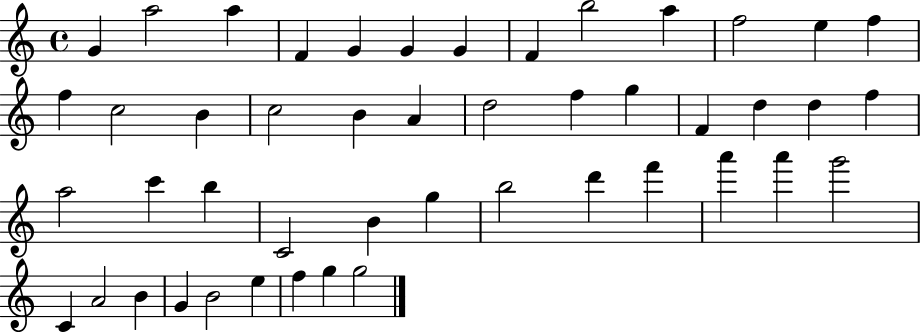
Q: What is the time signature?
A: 4/4